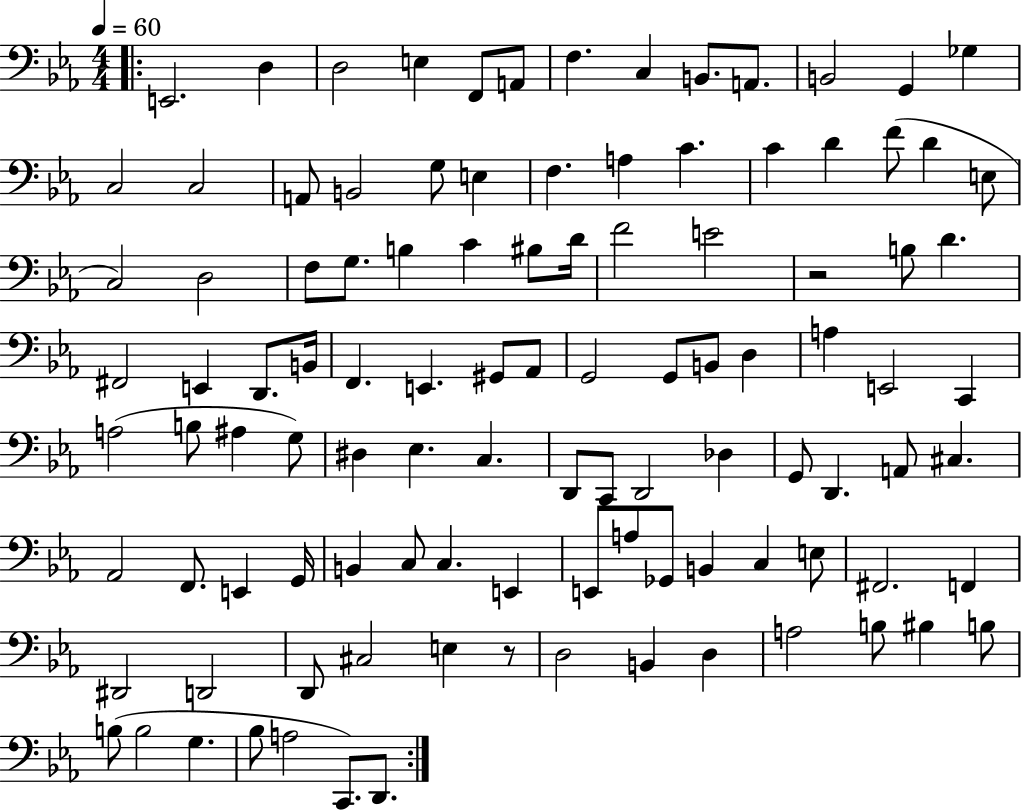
E2/h. D3/q D3/h E3/q F2/e A2/e F3/q. C3/q B2/e. A2/e. B2/h G2/q Gb3/q C3/h C3/h A2/e B2/h G3/e E3/q F3/q. A3/q C4/q. C4/q D4/q F4/e D4/q E3/e C3/h D3/h F3/e G3/e. B3/q C4/q B#3/e D4/s F4/h E4/h R/h B3/e D4/q. F#2/h E2/q D2/e. B2/s F2/q. E2/q. G#2/e Ab2/e G2/h G2/e B2/e D3/q A3/q E2/h C2/q A3/h B3/e A#3/q G3/e D#3/q Eb3/q. C3/q. D2/e C2/e D2/h Db3/q G2/e D2/q. A2/e C#3/q. Ab2/h F2/e. E2/q G2/s B2/q C3/e C3/q. E2/q E2/e A3/e Gb2/e B2/q C3/q E3/e F#2/h. F2/q D#2/h D2/h D2/e C#3/h E3/q R/e D3/h B2/q D3/q A3/h B3/e B#3/q B3/e B3/e B3/h G3/q. Bb3/e A3/h C2/e. D2/e.